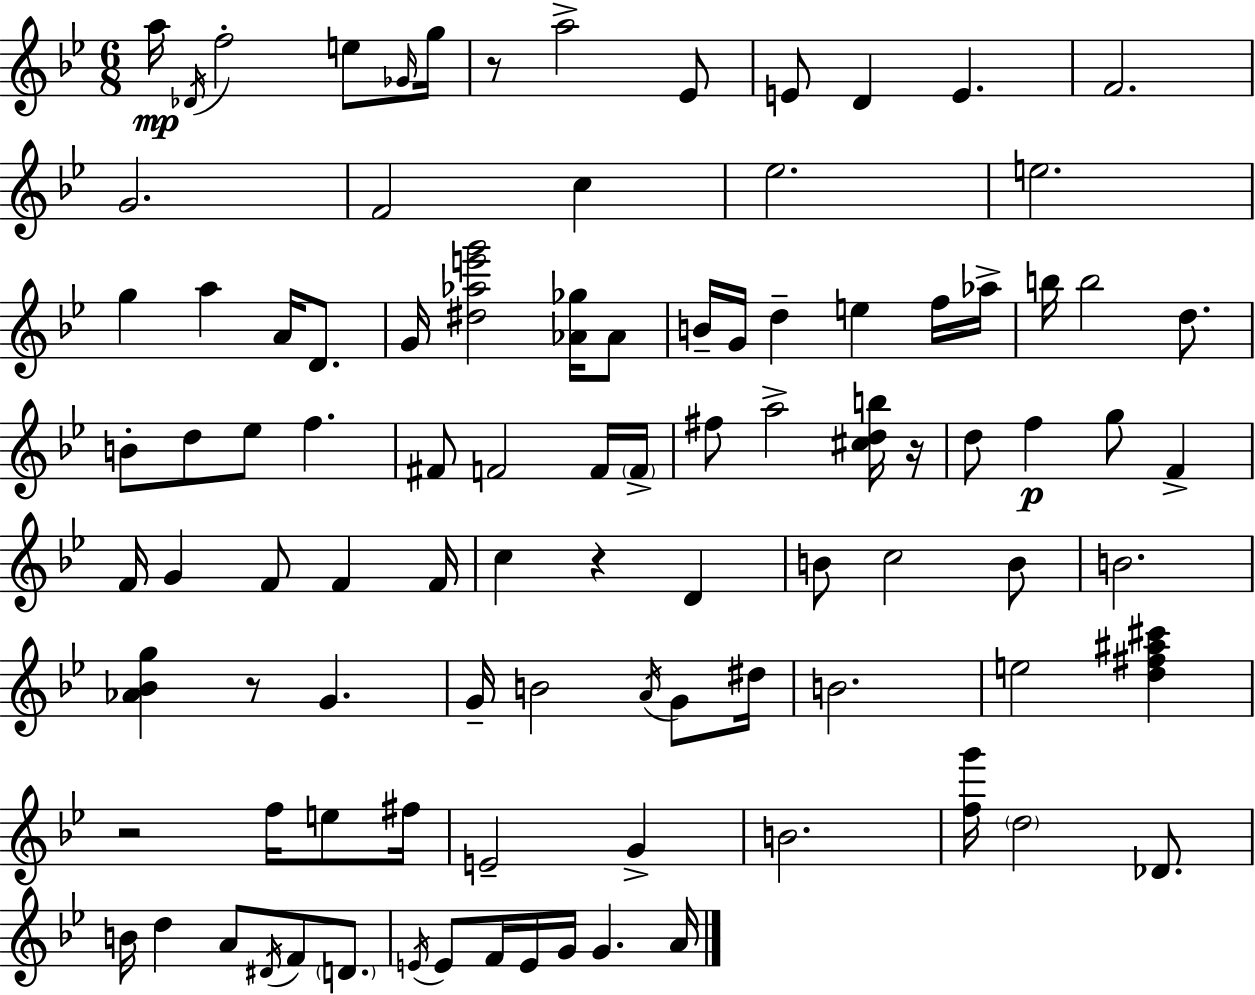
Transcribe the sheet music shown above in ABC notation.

X:1
T:
M:6/8
L:1/8
K:Gm
!mp!a/2 {/_D/2} .f4 =e {_G/2} =g/2 | z !accent!a4 E | =E D2 =E3 | F6 |
G6 | F4 c2 | e6 | =e6 |
g2 a2 A/2 D3/2 | G/2 [^d_a=e'g']4 [_A_g]/2 _A | !tenuto!=B/2 G/2 !tenuto!d2 =e2 f/2 !accent!_a/2 | =b/2 =b4 d3/2 |
.=B d e f3 | ^F =F4 =F/2 !accent!=F/2 | ^f !accent!a4 [^cd=b]/2 z/2 | d !p!f2 g !accent!F2 |
F/2 G2 F F2 F/2 | c2 z2 D2 | =B c4 =B | =B6 |
[_ABg]2 z G3 | !tenuto!G/2 =B4 {/A/2} G ^d/2 | =B6 | =e4 [d^f^a^c']2 |
z4 f/2 =e ^f/2 | !tenuto!=E4 !accent!G2 | =B6 | [fg']/2 d4 _D3/2 |
=B/2 d2 A {/^D/2} F =D3/2 | {/=E/2} =E F/2 =E/2 G/2 G3 A/2 |]